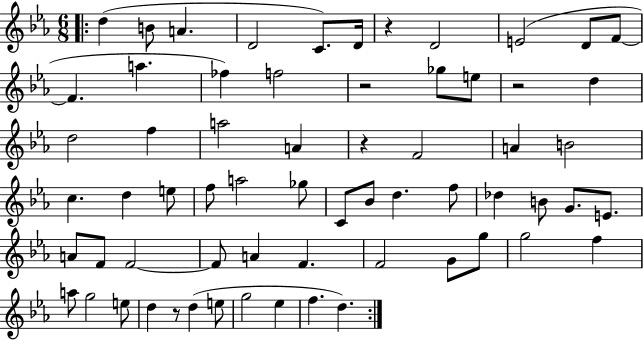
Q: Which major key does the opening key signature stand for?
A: Eb major